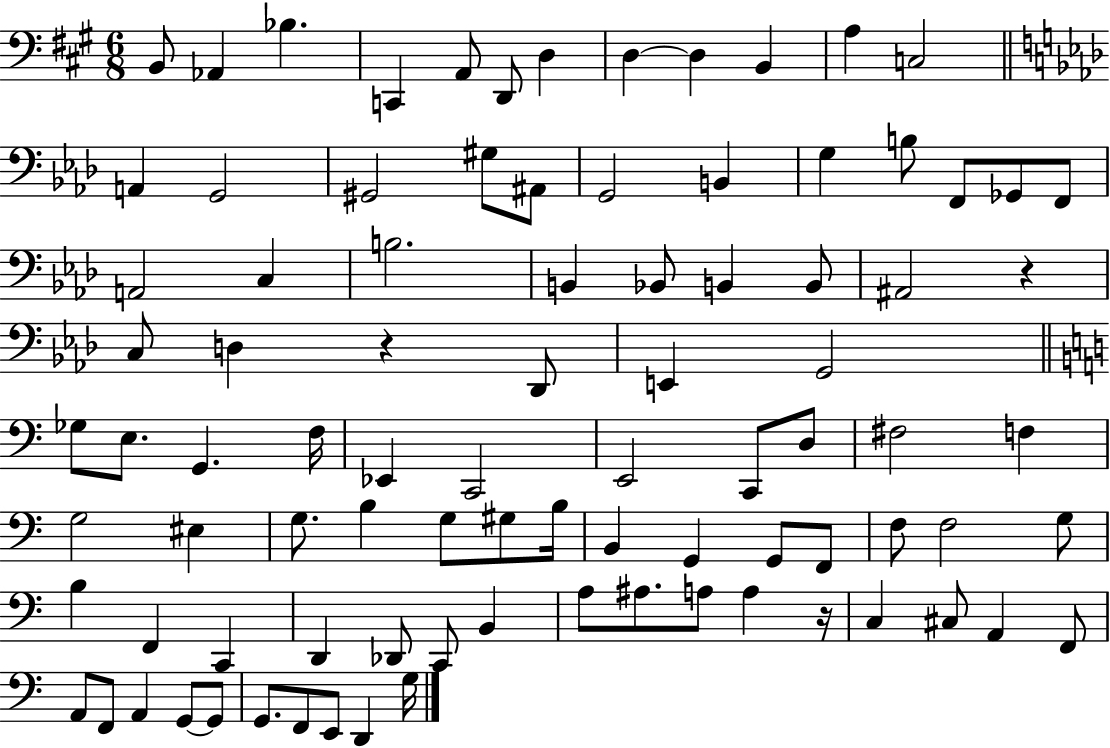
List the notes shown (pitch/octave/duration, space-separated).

B2/e Ab2/q Bb3/q. C2/q A2/e D2/e D3/q D3/q D3/q B2/q A3/q C3/h A2/q G2/h G#2/h G#3/e A#2/e G2/h B2/q G3/q B3/e F2/e Gb2/e F2/e A2/h C3/q B3/h. B2/q Bb2/e B2/q B2/e A#2/h R/q C3/e D3/q R/q Db2/e E2/q G2/h Gb3/e E3/e. G2/q. F3/s Eb2/q C2/h E2/h C2/e D3/e F#3/h F3/q G3/h E#3/q G3/e. B3/q G3/e G#3/e B3/s B2/q G2/q G2/e F2/e F3/e F3/h G3/e B3/q F2/q C2/q D2/q Db2/e C2/e B2/q A3/e A#3/e. A3/e A3/q R/s C3/q C#3/e A2/q F2/e A2/e F2/e A2/q G2/e G2/e G2/e. F2/e E2/e D2/q G3/s